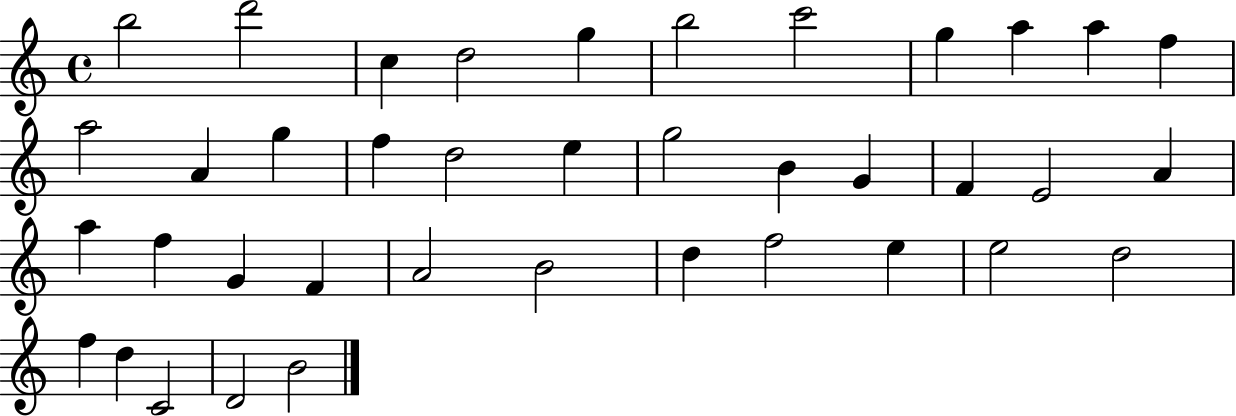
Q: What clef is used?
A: treble